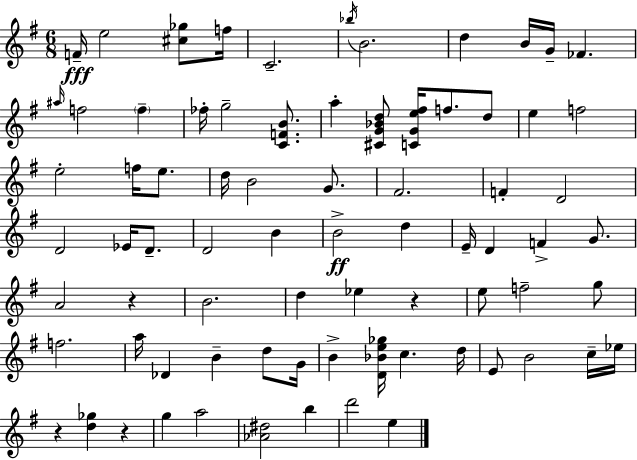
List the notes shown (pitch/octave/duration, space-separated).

F4/s E5/h [C#5,Gb5]/e F5/s C4/h. {Bb5/s} B4/h. D5/q B4/s G4/s Fb4/q. {A#5/s} F5/h F5/q Fb5/s G5/h [C4,F4,B4]/e. A5/q [C#4,G4,Bb4,D5]/e [C4,G4,E5,F#5]/s F5/e. D5/e E5/q F5/h E5/h F5/s E5/e. D5/s B4/h G4/e. F#4/h. F4/q D4/h D4/h Eb4/s D4/e. D4/h B4/q B4/h D5/q E4/s D4/q F4/q G4/e. A4/h R/q B4/h. D5/q Eb5/q R/q E5/e F5/h G5/e F5/h. A5/s Db4/q B4/q D5/e G4/s B4/q [D4,Bb4,E5,Gb5]/s C5/q. D5/s E4/e B4/h C5/s Eb5/s R/q [D5,Gb5]/q R/q G5/q A5/h [Ab4,D#5]/h B5/q D6/h E5/q